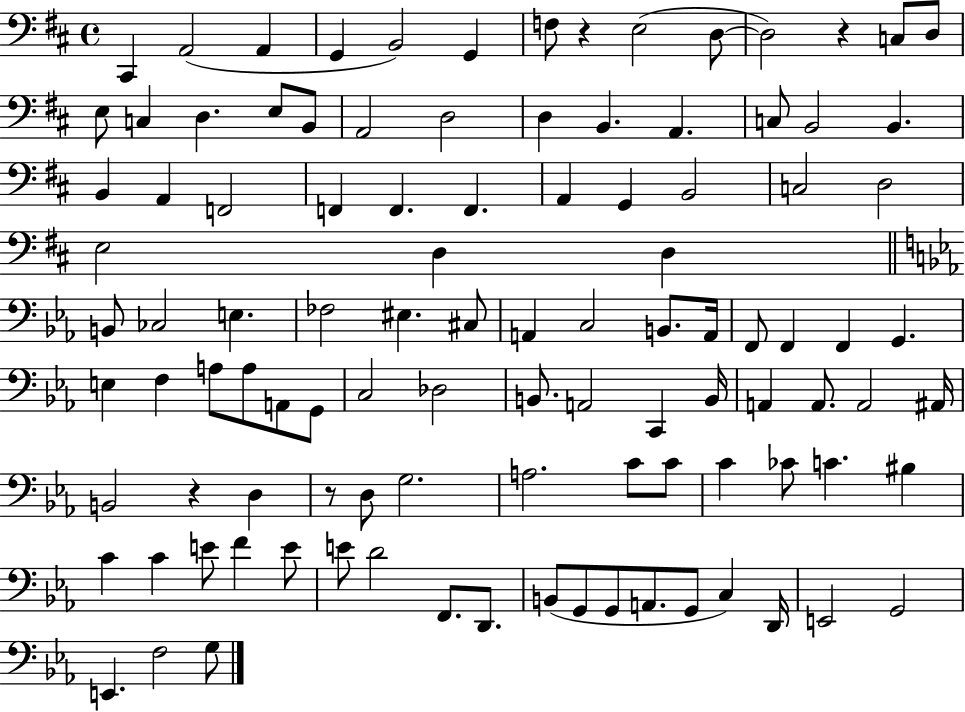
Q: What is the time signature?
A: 4/4